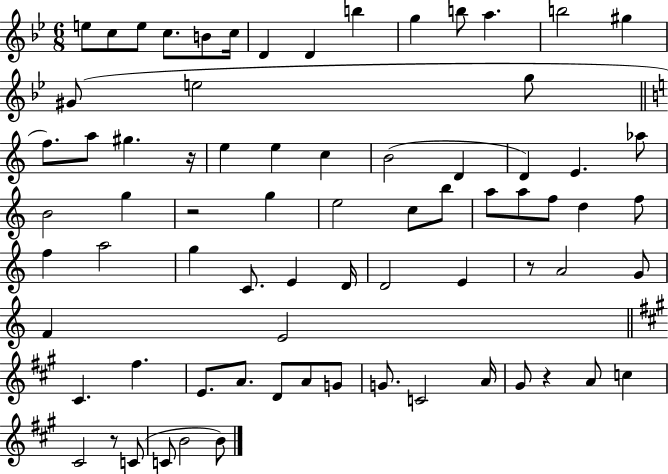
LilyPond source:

{
  \clef treble
  \numericTimeSignature
  \time 6/8
  \key bes \major
  e''8 c''8 e''8 c''8. b'8 c''16 | d'4 d'4 b''4 | g''4 b''8 a''4. | b''2 gis''4 | \break gis'8( e''2 g''8 | \bar "||" \break \key c \major f''8.) a''8 gis''4. r16 | e''4 e''4 c''4 | b'2( d'4 | d'4) e'4. aes''8 | \break b'2 g''4 | r2 g''4 | e''2 c''8 b''8 | a''8 a''8 f''8 d''4 f''8 | \break f''4 a''2 | g''4 c'8. e'4 d'16 | d'2 e'4 | r8 a'2 g'8 | \break f'4 e'2 | \bar "||" \break \key a \major cis'4. fis''4. | e'8. a'8. d'8 a'8 g'8 | g'8. c'2 a'16 | gis'8 r4 a'8 c''4 | \break cis'2 r8 c'8( | c'8 b'2 b'8) | \bar "|."
}